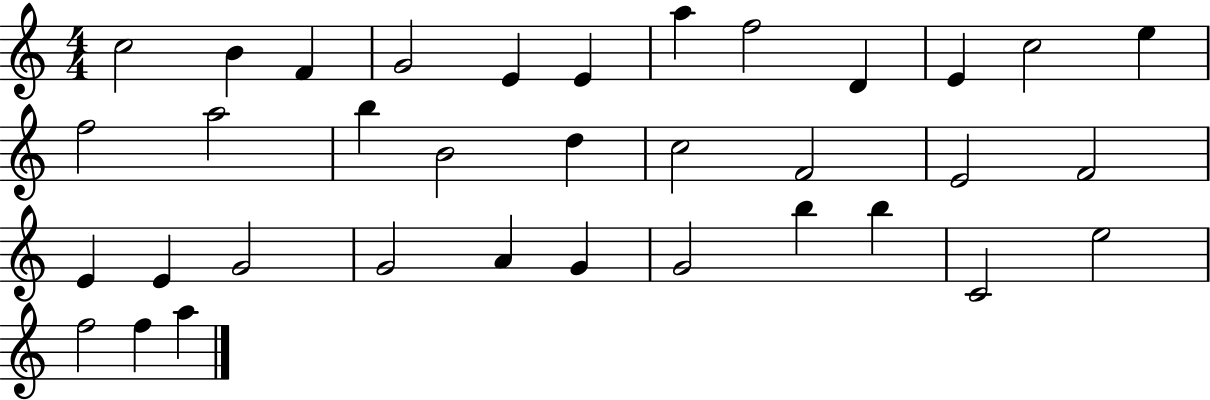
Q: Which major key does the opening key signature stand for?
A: C major